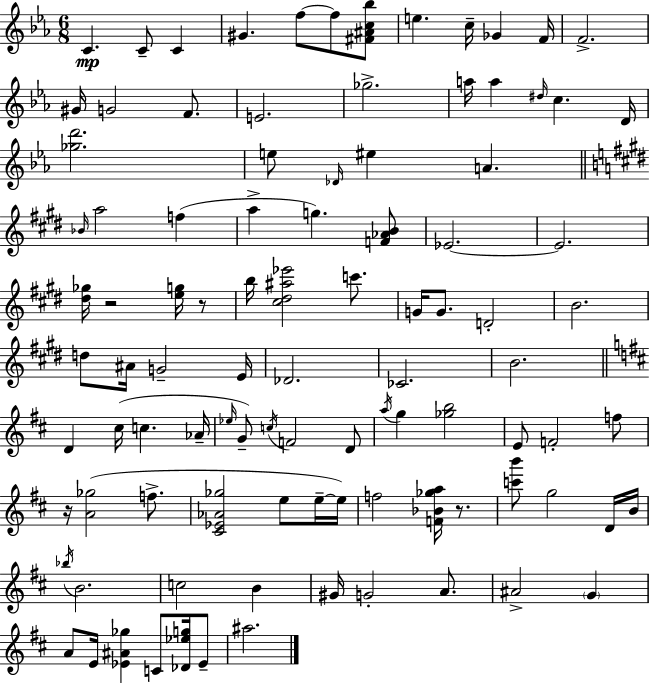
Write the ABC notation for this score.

X:1
T:
M:6/8
L:1/8
K:Cm
!mp!C3 !tenuto!C C2 | ^G3 f- f [^F^Acb] | =e3 !tenuto!c/2 _G2 F/2 | !accent!F6 |
^G/2 =G4 F3/2 | =E6 | !accent!_g6 | =a/2 =a2 {^d/2} c3 =D/2 |
[_gd']6 | =e {_D/2} ^e2 =A3 ||
K:E
{_B/2} a4 (=f2 | !accent!a2 =g3) [=F_AB] | _E6- | _E6 |
[d_g]/2 z4 [e=g]/2 z | b/2 [cd^a_e']4 =c'3/2 | =G/2 =G3/2 .=D4 | B6 |
=d ^A/2 !tenuto!=G4 E/2 | _D6 | _C6 | B6 ||
K:Bm
D2 (c/2 =c3 !tenuto!_A/2 | {_e/2} !tenuto!G) {/=c/2} =F4 D | {/a/2} g2 [_gb]4 | E .=F4 =f |
z/2 ([A_g]4 !accent!=f3/2 | [C_E_A_g]4 =e !tenuto!=e/2- =e/2) | =f4 [=F_B_ga]/2 z3/2 | [=c'b'] g4 D/2 B/2 |
{/_b/2} =B6 | =c4 B2 | ^G/2 .=G4 A3/2 | !accent!^A4 G2 |
A E/2 [_E^A_g]2 =C [_D_e=g]/2 !tenuto!_E | ^a6 |]